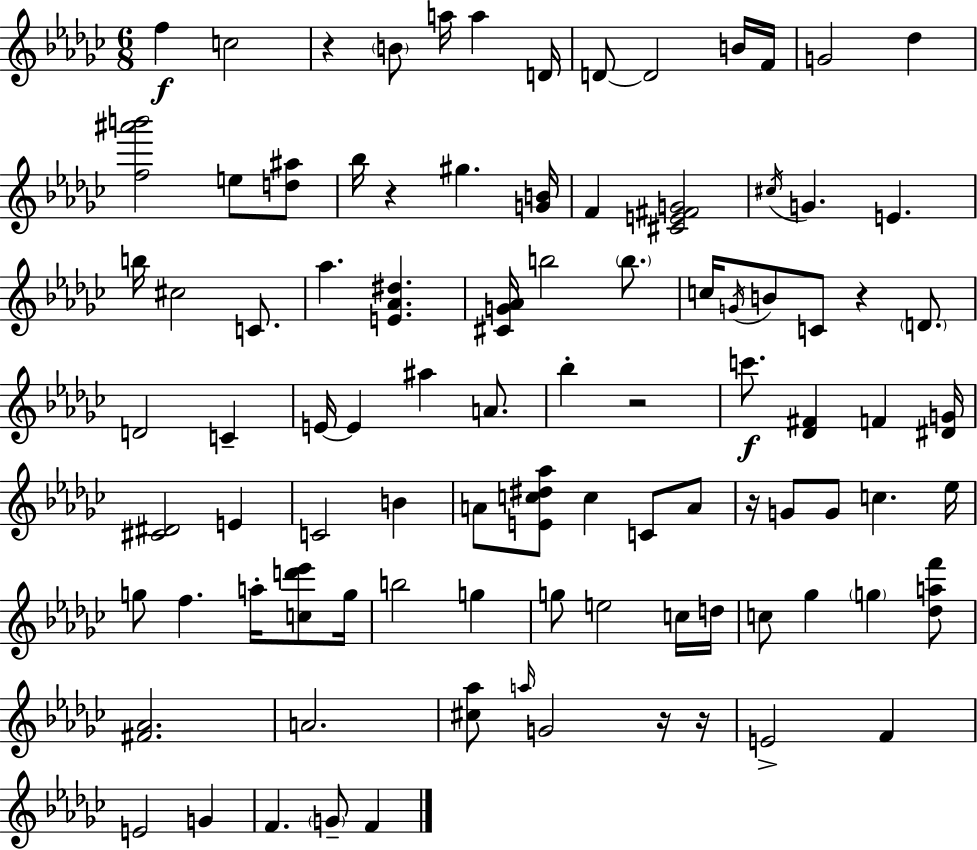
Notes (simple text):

F5/q C5/h R/q B4/e A5/s A5/q D4/s D4/e D4/h B4/s F4/s G4/h Db5/q [F5,A#6,B6]/h E5/e [D5,A#5]/e Bb5/s R/q G#5/q. [G4,B4]/s F4/q [C#4,E4,F#4,G4]/h {C#5/s} G4/q. E4/q. B5/s C#5/h C4/e. Ab5/q. [E4,Ab4,D#5]/q. [C#4,G4,Ab4]/s B5/h B5/e. C5/s {G4/s} B4/e C4/e R/q D4/e. D4/h C4/q E4/s E4/q A#5/q A4/e. Bb5/q R/h C6/e. [Db4,F#4]/q F4/q [D#4,G4]/s [C#4,D#4]/h E4/q C4/h B4/q A4/e [E4,C5,D#5,Ab5]/e C5/q C4/e A4/e R/s G4/e G4/e C5/q. Eb5/s G5/e F5/q. A5/s [C5,D6,Eb6]/e G5/s B5/h G5/q G5/e E5/h C5/s D5/s C5/e Gb5/q G5/q [Db5,A5,F6]/e [F#4,Ab4]/h. A4/h. [C#5,Ab5]/e {A5/s} G4/h R/s R/s E4/h F4/q E4/h G4/q F4/q. G4/e F4/q